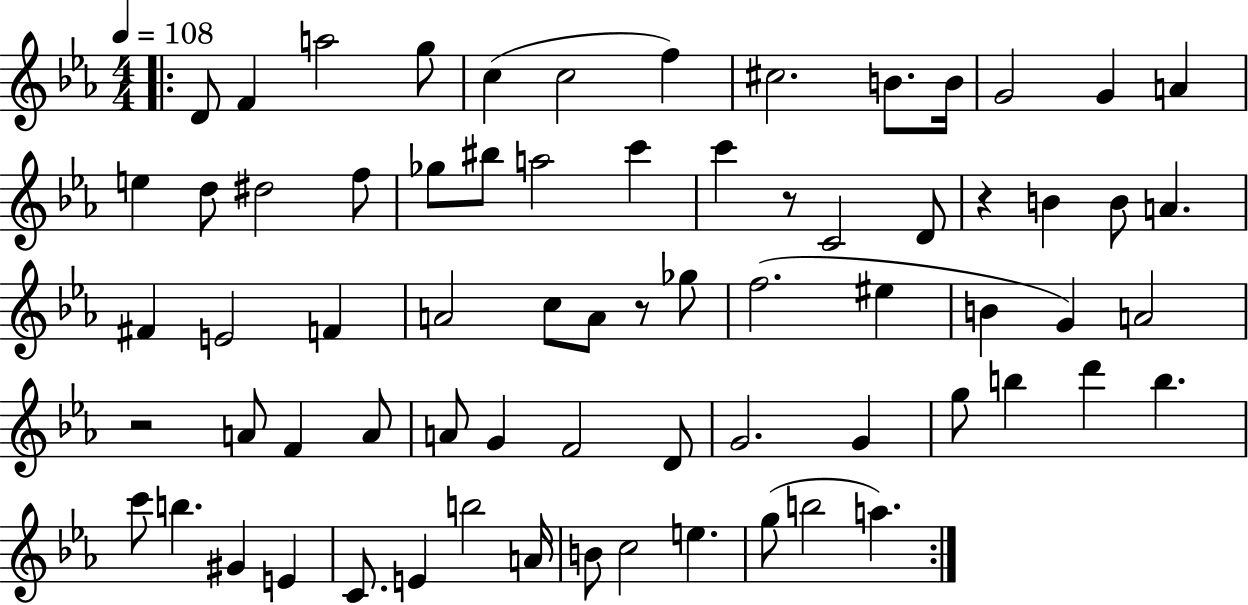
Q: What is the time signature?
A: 4/4